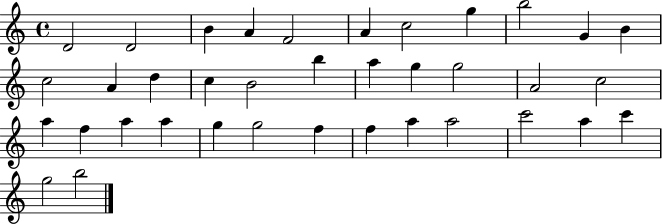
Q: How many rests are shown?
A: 0